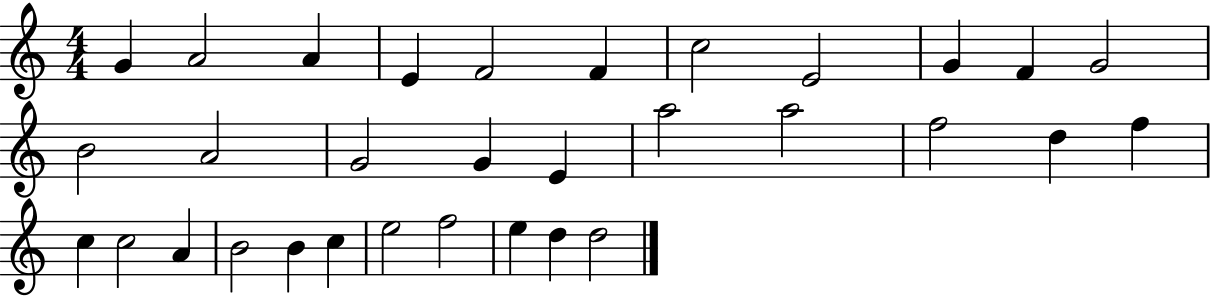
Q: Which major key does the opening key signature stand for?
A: C major